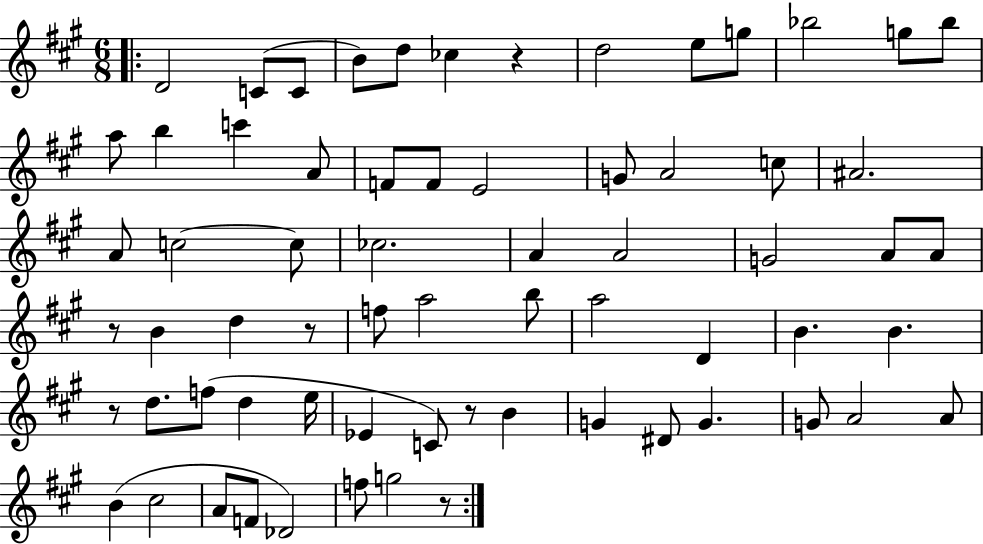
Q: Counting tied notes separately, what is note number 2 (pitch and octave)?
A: C4